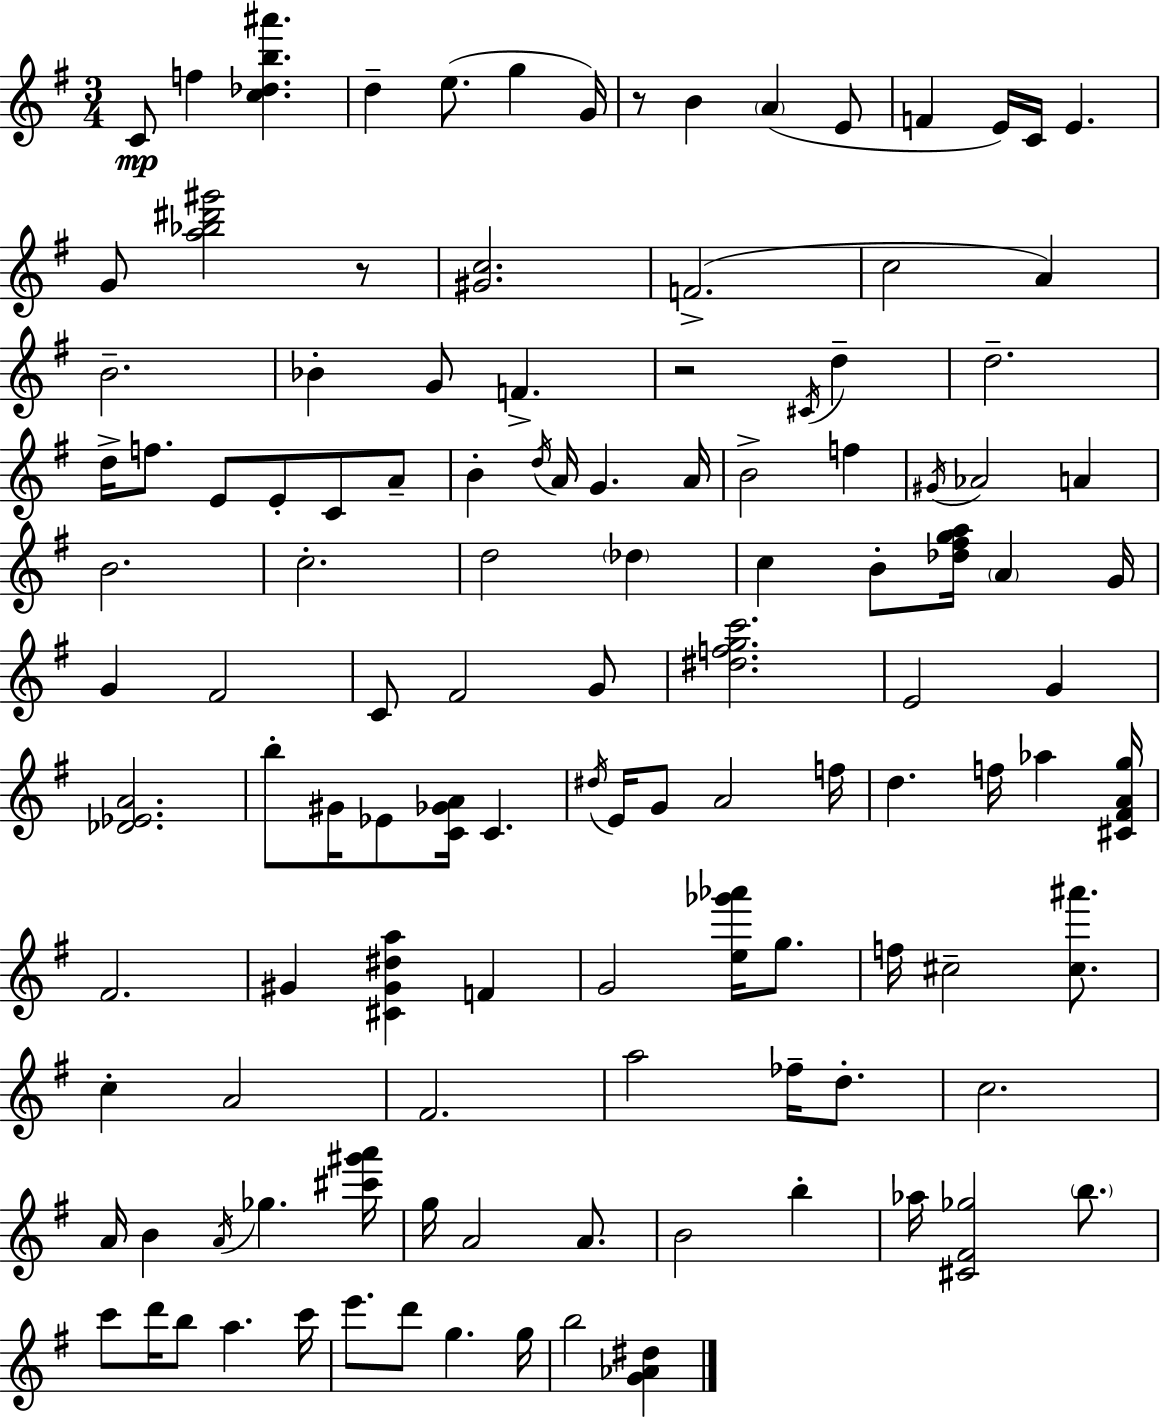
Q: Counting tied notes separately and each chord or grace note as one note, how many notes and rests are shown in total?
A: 119